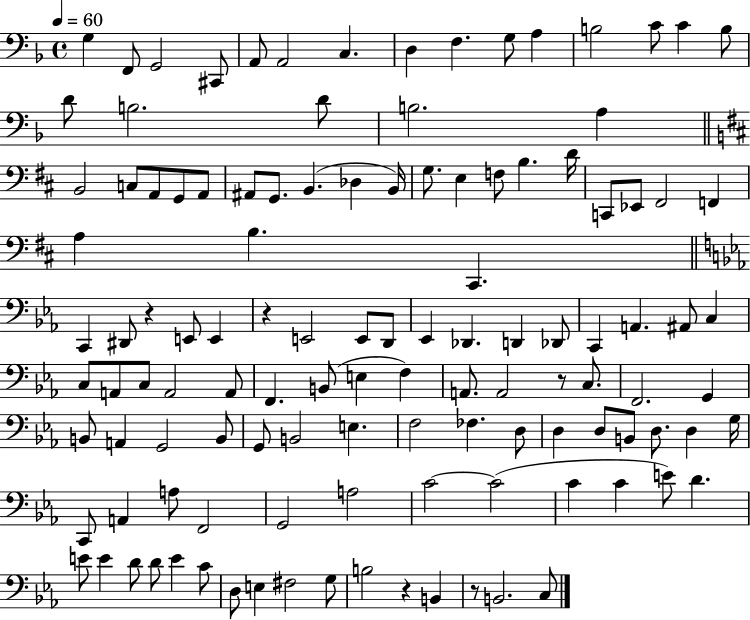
{
  \clef bass
  \time 4/4
  \defaultTimeSignature
  \key f \major
  \tempo 4 = 60
  g4 f,8 g,2 cis,8 | a,8 a,2 c4. | d4 f4. g8 a4 | b2 c'8 c'4 b8 | \break d'8 b2. d'8 | b2. a4 | \bar "||" \break \key d \major b,2 c8 a,8 g,8 a,8 | ais,8 g,8. b,4.( des4 b,16) | g8. e4 f8 b4. d'16 | c,8 ees,8 fis,2 f,4 | \break a4 b4. cis,4. | \bar "||" \break \key c \minor c,4 dis,8 r4 e,8 e,4 | r4 e,2 e,8 d,8 | ees,4 des,4. d,4 des,8 | c,4 a,4. ais,8 c4 | \break c8 a,8 c8 a,2 a,8 | f,4. b,8( e4 f4) | a,8. a,2 r8 c8. | f,2. g,4 | \break b,8 a,4 g,2 b,8 | g,8 b,2 e4. | f2 fes4. d8 | d4 d8 b,8 d8. d4 g16 | \break c,8 a,4 a8 f,2 | g,2 a2 | c'2~ c'2( | c'4 c'4 e'8) d'4. | \break e'8 e'4 d'8 d'8 e'4 c'8 | d8 e4 fis2 g8 | b2 r4 b,4 | r8 b,2. c8 | \break \bar "|."
}